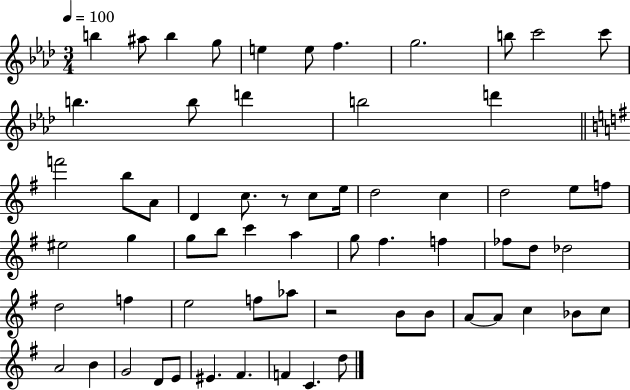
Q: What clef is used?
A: treble